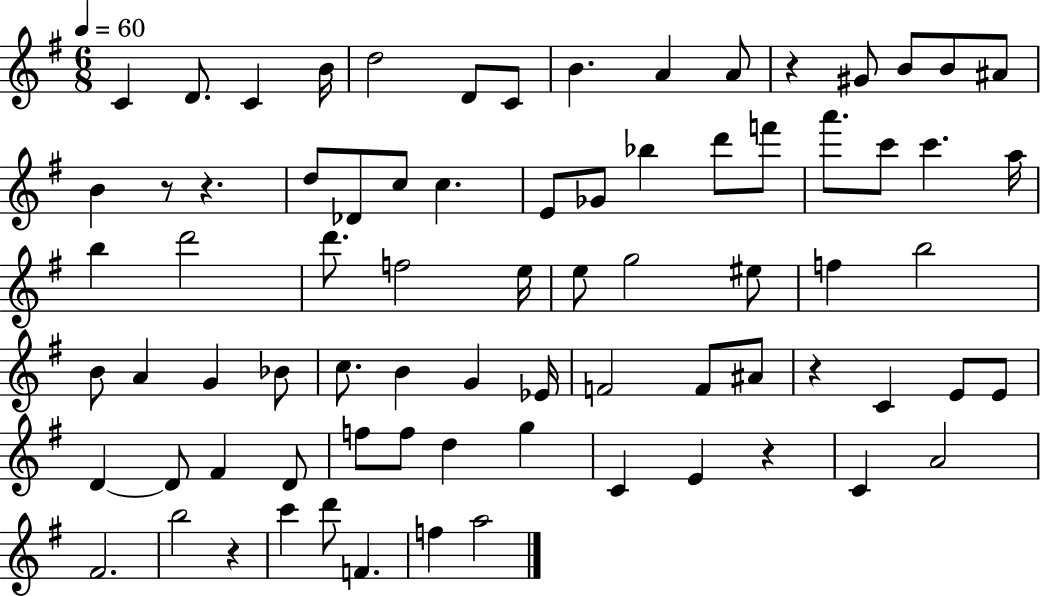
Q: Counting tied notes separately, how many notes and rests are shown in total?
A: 77